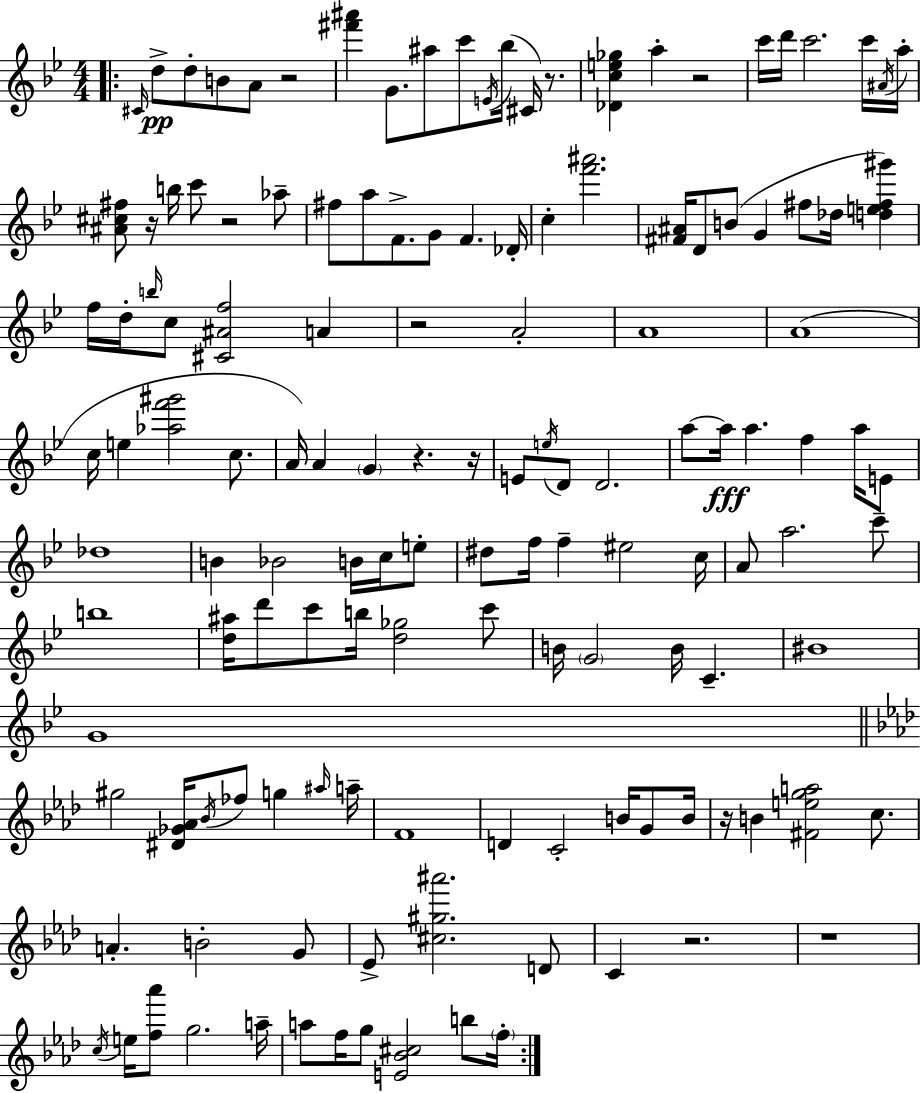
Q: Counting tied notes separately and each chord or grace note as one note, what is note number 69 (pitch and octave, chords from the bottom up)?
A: B4